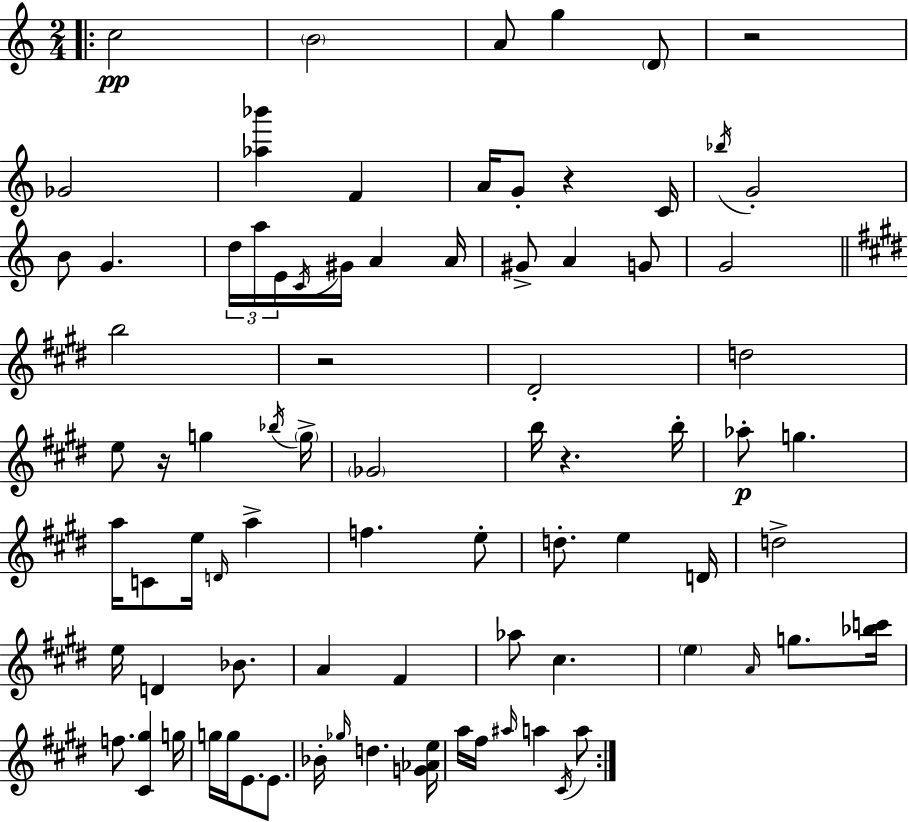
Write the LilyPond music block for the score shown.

{
  \clef treble
  \numericTimeSignature
  \time 2/4
  \key a \minor
  \repeat volta 2 { \bar ".|:" c''2\pp | \parenthesize b'2 | a'8 g''4 \parenthesize d'8 | r2 | \break ges'2 | <aes'' bes'''>4 f'4 | a'16 g'8-. r4 c'16 | \acciaccatura { bes''16 } g'2-. | \break b'8 g'4. | \tuplet 3/2 { d''16 a''16 e'16 } \acciaccatura { c'16 } gis'16 a'4 a'16 | gis'8-> a'4 g'8 | g'2 | \break \bar "||" \break \key e \major b''2 | r2 | dis'2-. | d''2 | \break e''8 r16 g''4 \acciaccatura { bes''16 } \parenthesize g''16-> | \parenthesize ges'2 | b''16 r4. b''16-. | aes''8-.\p g''4. | \break a''16 c'8 e''16 \grace { d'16 } a''4-> | f''4. e''8-. | d''8.-. e''4 d'16 | d''2-> | \break e''16 d'4 bes'8. | a'4 fis'4 | aes''8 cis''4. | \parenthesize e''4 \grace { a'16 } g''8. <bes'' c'''>16 | \break f''8. <cis' gis''>4 g''16 | g''16 g''16 e'8. e'8. | bes'16-. \grace { ges''16 } d''4. <g' aes' e''>16 | a''16 fis''16 \grace { ais''16 } a''4 \acciaccatura { cis'16 } a''8 | \break }
}